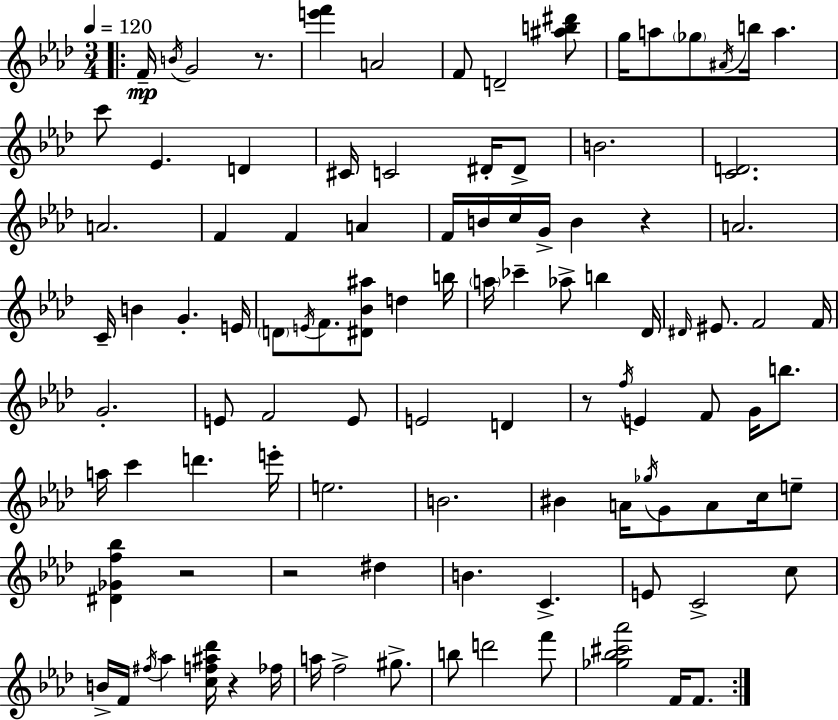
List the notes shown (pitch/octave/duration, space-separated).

F4/s {B4/s} G4/h R/e. [E6,F6]/q A4/h F4/e D4/h [A#5,B5,D#6]/e G5/s A5/e Gb5/e {A#4/s} B5/s A5/q. C6/e Eb4/q. D4/q C#4/s C4/h D#4/s D#4/e B4/h. [C4,D4]/h. A4/h. F4/q F4/q A4/q F4/s B4/s C5/s G4/s B4/q R/q A4/h. C4/s B4/q G4/q. E4/s D4/e {E4/s} F4/e. [D#4,Bb4,A#5]/e D5/q B5/s A5/s Cb6/q Ab5/e B5/q Db4/s {D#4/s} E#4/e. F4/h F4/s G4/h. E4/e F4/h E4/e E4/h D4/q R/e {F5/s} E4/q F4/e G4/s B5/e. A5/s C6/q D6/q. E6/s E5/h. B4/h. B#4/q A4/s {Gb5/s} G4/e A4/e C5/s E5/e [D#4,Gb4,F5,Bb5]/q R/h R/h D#5/q B4/q. C4/q. E4/e C4/h C5/e B4/s F4/s {F#5/s} Ab5/q [C5,F5,A#5,Db6]/s R/q Fb5/s A5/s F5/h G#5/e. B5/e D6/h F6/e [Gb5,Bb5,C#6,Ab6]/h F4/s F4/e.